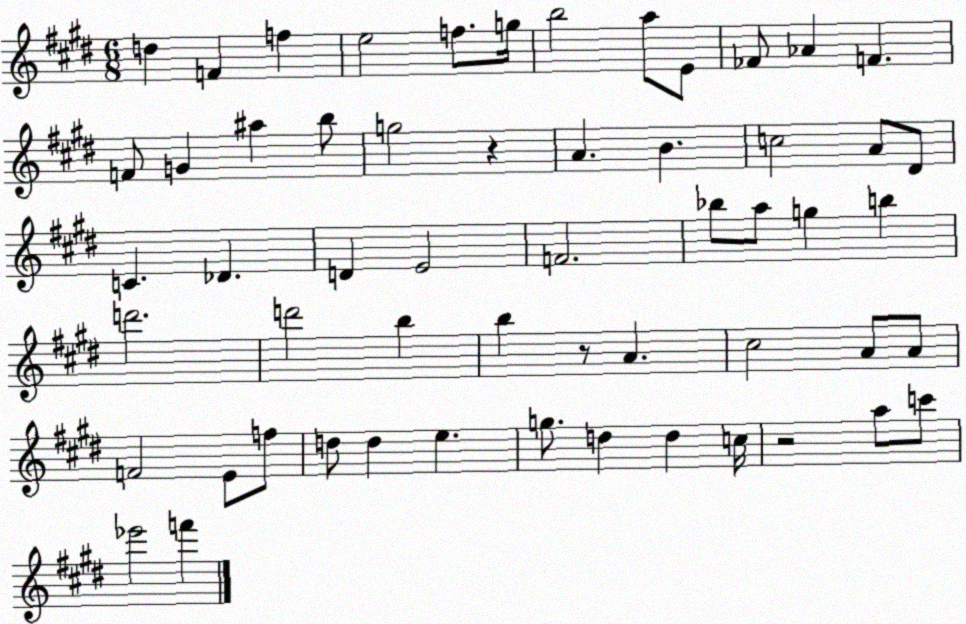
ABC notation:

X:1
T:
M:6/8
L:1/8
K:E
=d2 =F2 =f2 | e4 =f3/2 =g/2 | b4 a E | _F _A2 =F3 |
=F =G2 ^a2 b | =g4 z2 | A3 B3 | =c4 A D |
=C3 _D3 | =D2 E4 | =F6 | _b a =g2 =b2 |
=d'6 | =d'4 b2 | b2 z A3 | c4 A A |
=F4 E =f | =d =d2 e3 | =g3/2 =d2 =d2 =c/2 | z4 a =c' |
_e'4 =f'2 |]